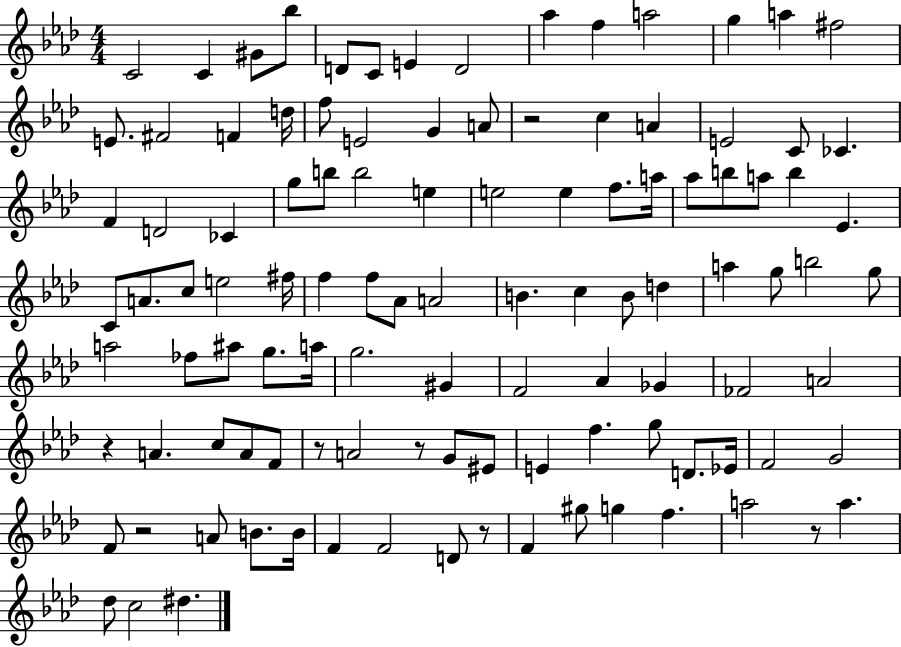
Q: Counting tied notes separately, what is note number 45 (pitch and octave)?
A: A4